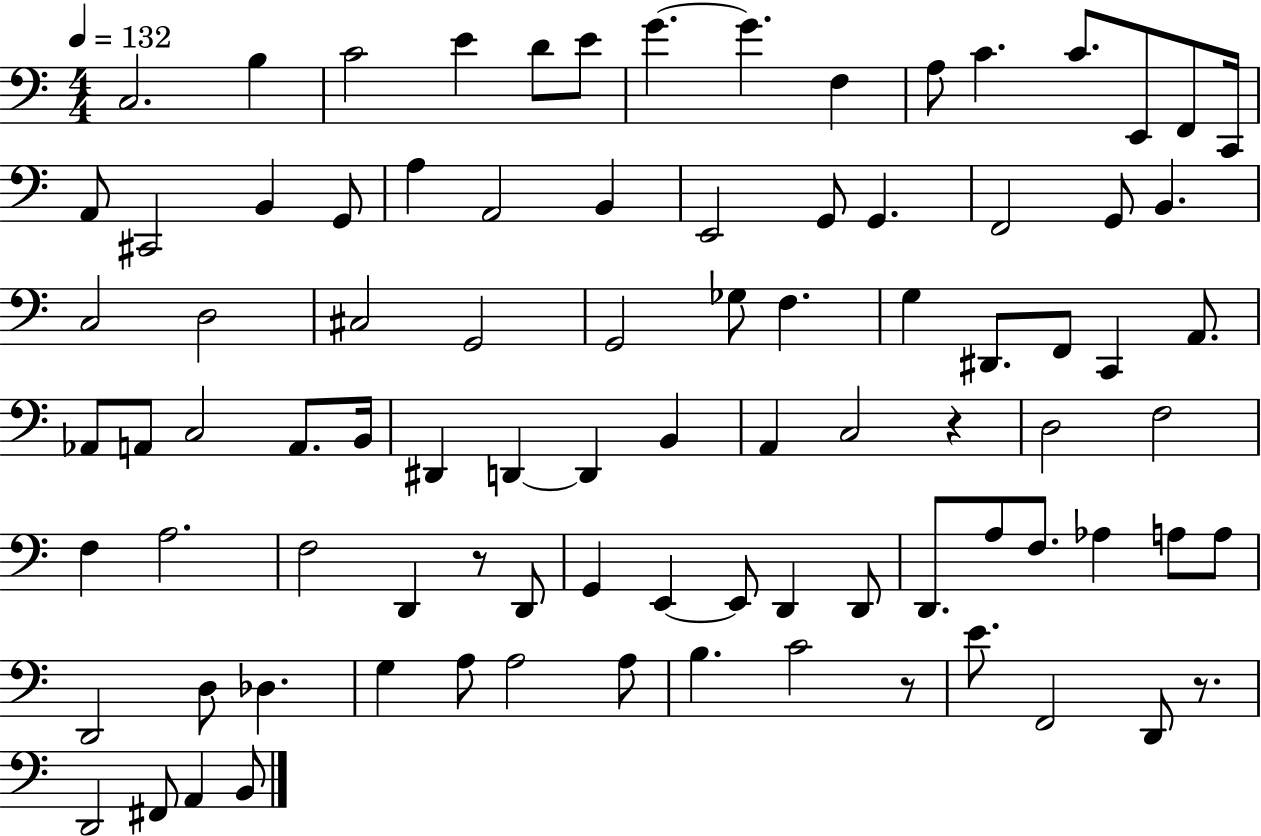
X:1
T:
M:4/4
L:1/8
Q:1/4=132
K:C clef=bass
C,6 B,2 | C4 E2 D E | G3- G3 F,2 | A, C3 C3/2 E,, F,, C,,/2 |
A,, ^C,,4 B,,2 G,, | A,2 A,,4 B,,2 | E,,4 G,, G,,3 | F,,4 G,, B,,3 |
C,4 D,4 | ^C,4 G,,4 | G,,4 _G, F,3 | G,2 ^D,,3/2 F,, C,,2 A,,3/2 |
_A,, =A,, C,4 =A,,3/2 B,,/2 | ^D,,2 =D,,2- =D,,2 B,,2 | A,,2 C,4 z2 | D,4 F,4 |
F,2 A,6 | F,4 D,,2 z D,, | G,,2 E,,2- E,, D,,2 D,, | D,,3/2 A, F,3/2 _A,2 =A, =A, |
D,,4 D, _D,3 | G,2 A, A,4 A, | B,3 C4 z | E3/2 F,,4 D,, z3/2 |
D,,4 ^F,, A,,2 B,, |]